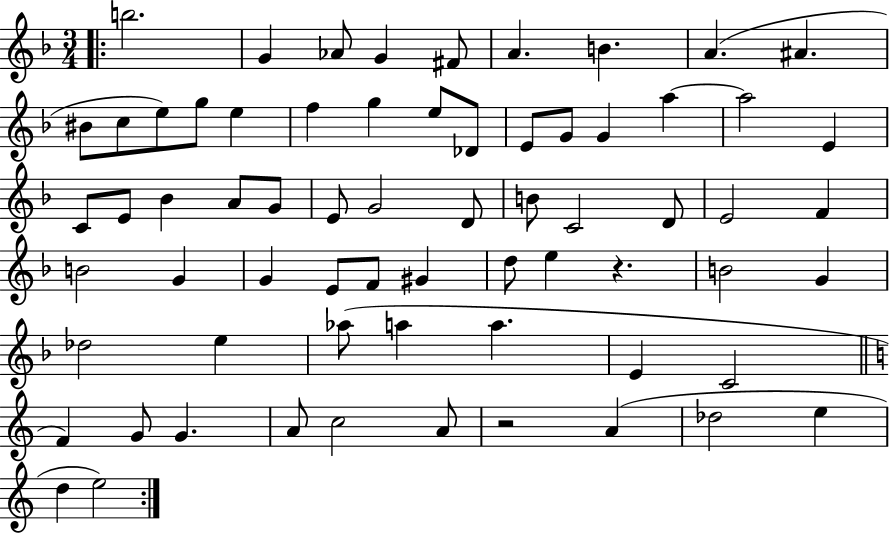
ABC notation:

X:1
T:
M:3/4
L:1/8
K:F
|: =b6 | G2 _A G2 ^F | A3 =B3 | (A3 ^A3 |
^B c e) g e2 | f2 g2 e _D | E G G2 a2- | a4 E2 |
C E B2 A G | E G4 D | =B C4 D | E4 F2 |
=B4 G2 | G2 E F ^G2 | d e2 z3 | =B4 G2 |
_d4 e2 | (_a =a2 =a3 | E2 C4 ||
K:C
F2) G G3 | A c4 A | z4 (A2 | _d4 e2 |
d2 e4) :|